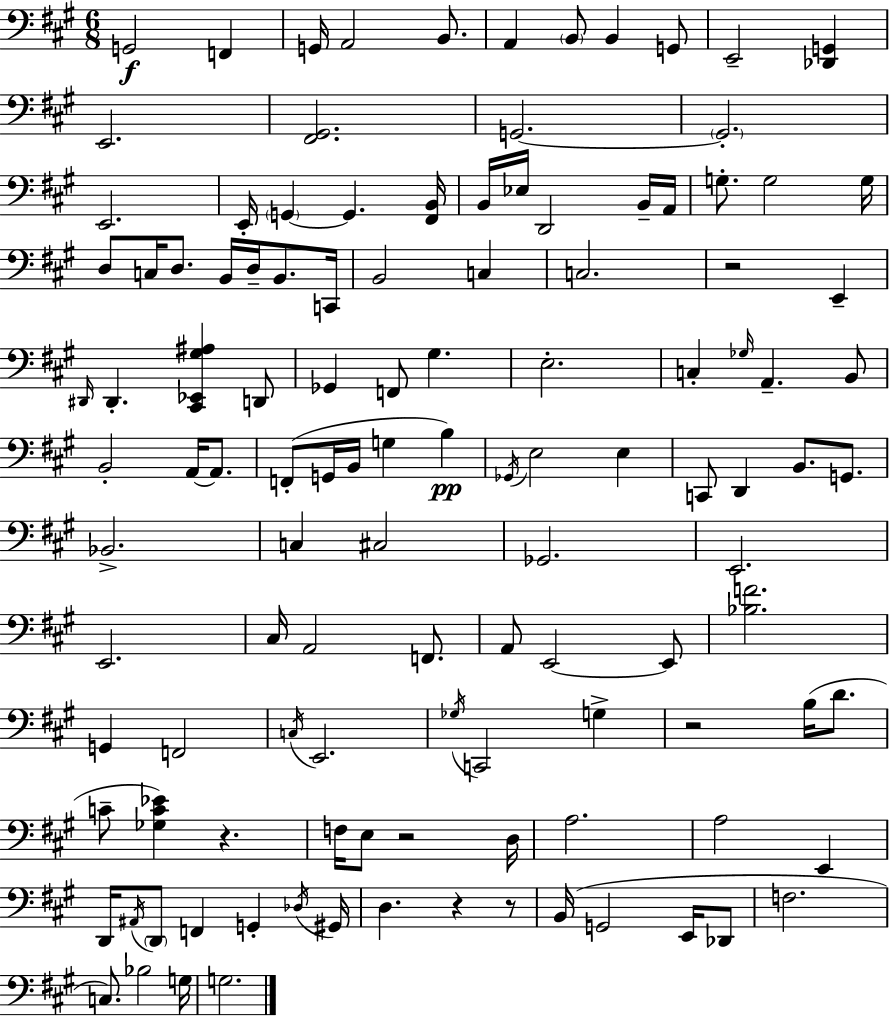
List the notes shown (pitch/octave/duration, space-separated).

G2/h F2/q G2/s A2/h B2/e. A2/q B2/e B2/q G2/e E2/h [Db2,G2]/q E2/h. [F#2,G#2]/h. G2/h. G2/h. E2/h. E2/s G2/q G2/q. [F#2,B2]/s B2/s Eb3/s D2/h B2/s A2/s G3/e. G3/h G3/s D3/e C3/s D3/e. B2/s D3/s B2/e. C2/s B2/h C3/q C3/h. R/h E2/q {D#2/s} D#2/q. [C#2,Eb2,G#3,A#3]/q D2/e Gb2/q F2/e G#3/q. E3/h. C3/q {Gb3/s} A2/q. B2/e B2/h A2/s A2/e. F2/e G2/s B2/s G3/q B3/q {Gb2/s} E3/h E3/q C2/e D2/q B2/e. G2/e. Bb2/h. C3/q C#3/h Gb2/h. E2/h. E2/h. C#3/s A2/h F2/e. A2/e E2/h E2/e [Bb3,F4]/h. G2/q F2/h {C3/s} E2/h. {Gb3/s} C2/h G3/q R/h B3/s D4/e. C4/e [Gb3,C4,Eb4]/q R/q. F3/s E3/e R/h D3/s A3/h. A3/h E2/q D2/s {A#2/s} D2/e F2/q G2/q {Db3/s} G#2/s D3/q. R/q R/e B2/s G2/h E2/s Db2/e F3/h. C3/e. Bb3/h G3/s G3/h.